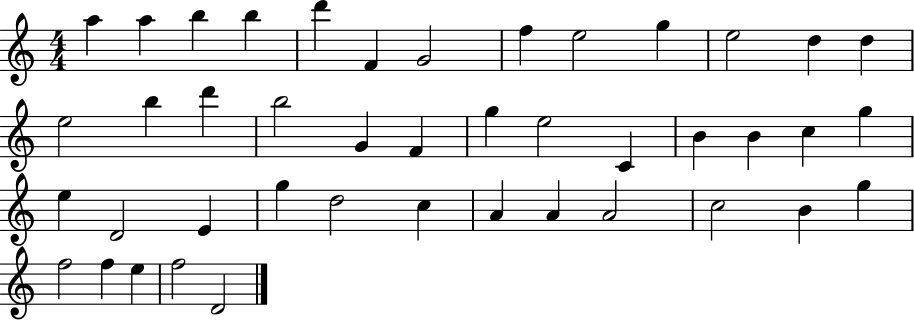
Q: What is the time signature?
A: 4/4